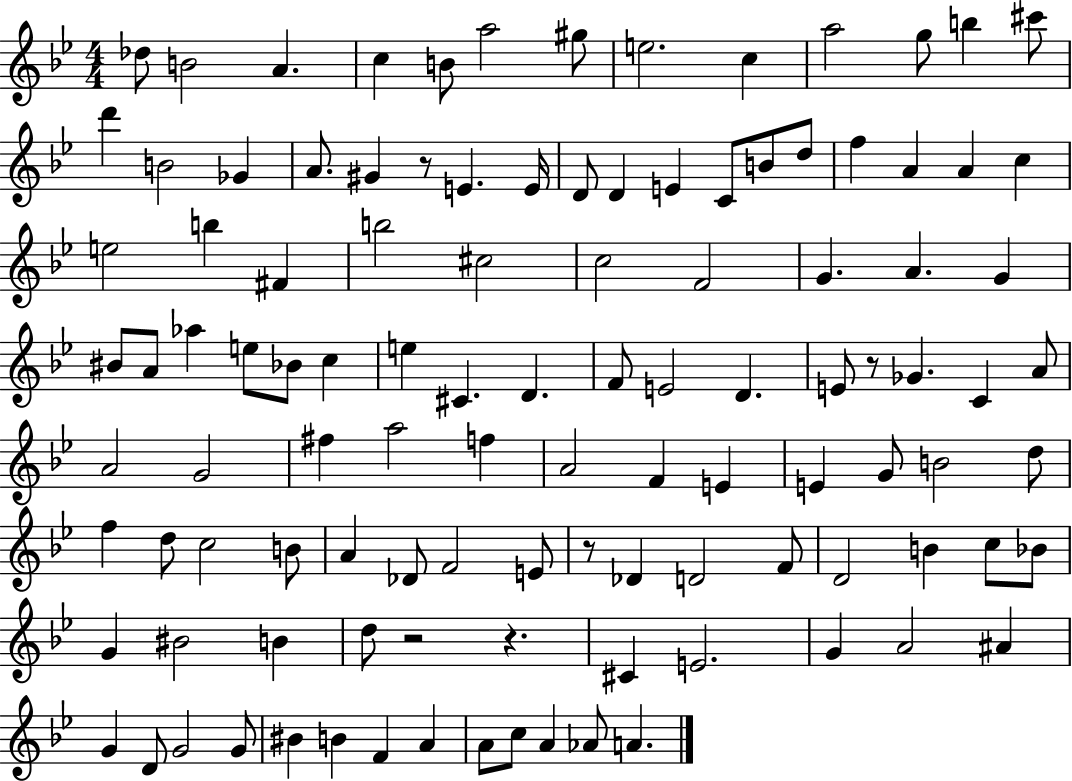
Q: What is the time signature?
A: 4/4